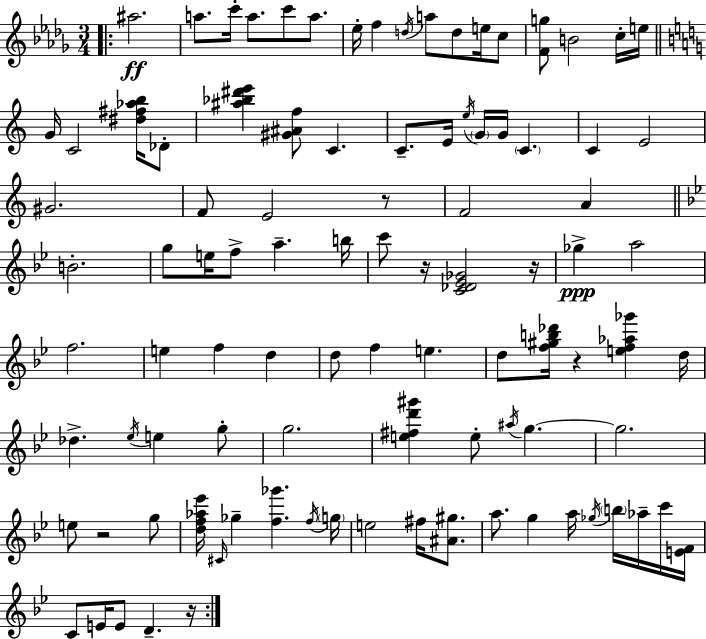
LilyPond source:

{
  \clef treble
  \numericTimeSignature
  \time 3/4
  \key bes \minor
  \repeat volta 2 { \bar ".|:" ais''2.\ff | a''8. c'''16-. a''8. c'''8 a''8. | ees''16-. f''4 \acciaccatura { d''16 } a''8 d''8 e''16 c''8 | <f' g''>8 b'2 c''16-. e''16 | \break \bar "||" \break \key c \major g'16 c'2 <dis'' fis'' aes'' b''>16 des'8-. | <ais'' bes'' dis''' e'''>4 <gis' ais' f''>8 c'4. | c'8.-- e'16 \acciaccatura { e''16 } \parenthesize g'16 g'16 \parenthesize c'4. | c'4 e'2 | \break gis'2. | f'8 e'2 r8 | f'2 a'4 | \bar "||" \break \key bes \major b'2.-. | g''8 e''16 f''8-> a''4.-- b''16 | c'''8 r16 <c' des' ees' ges'>2 r16 | ges''4->\ppp a''2 | \break f''2. | e''4 f''4 d''4 | d''8 f''4 e''4. | d''8 <f'' gis'' b'' des'''>16 r4 <e'' f'' aes'' ges'''>4 d''16 | \break des''4.-> \acciaccatura { ees''16 } e''4 g''8-. | g''2. | <e'' fis'' d''' gis'''>4 e''8-. \acciaccatura { ais''16 } g''4.~ | g''2. | \break e''8 r2 g''8 | <d'' f'' aes'' ees'''>16 \grace { cis'16 } ges''4-- <f'' ges'''>4. \acciaccatura { f''16 } \parenthesize g''16 | e''2 fis''16 <ais' gis''>8. | a''8. g''4 a''16 \acciaccatura { ges''16 } \parenthesize b''16 aes''16-- c'''16 <e' f'>16 | \break c'8 e'16 e'8 d'4.-- r16 | }
}